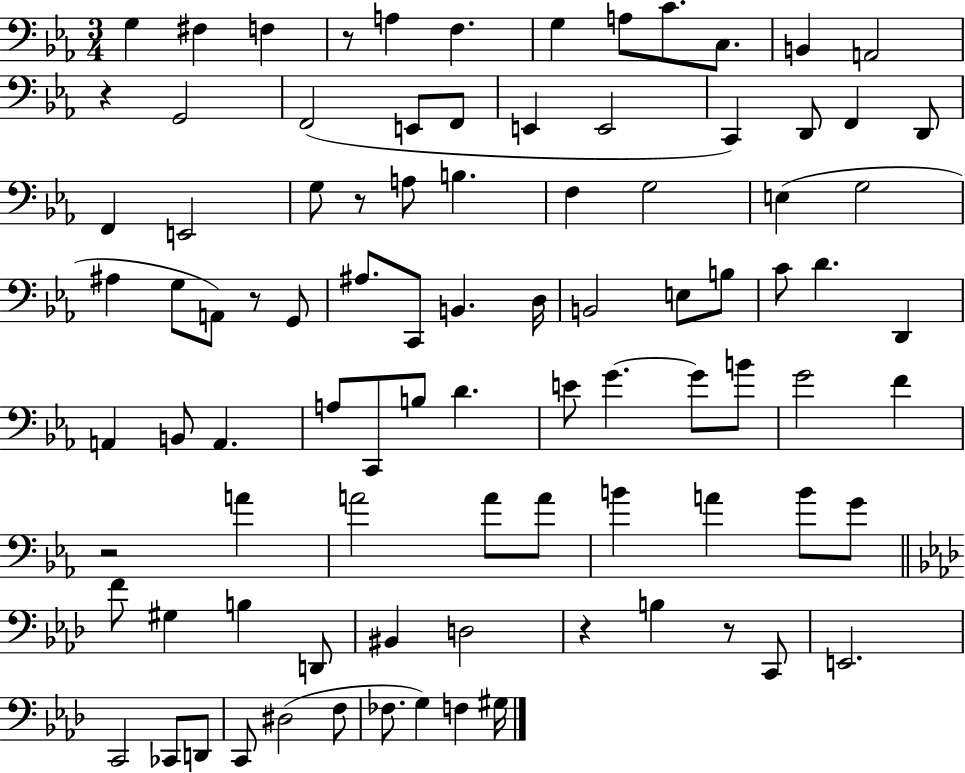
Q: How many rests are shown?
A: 7